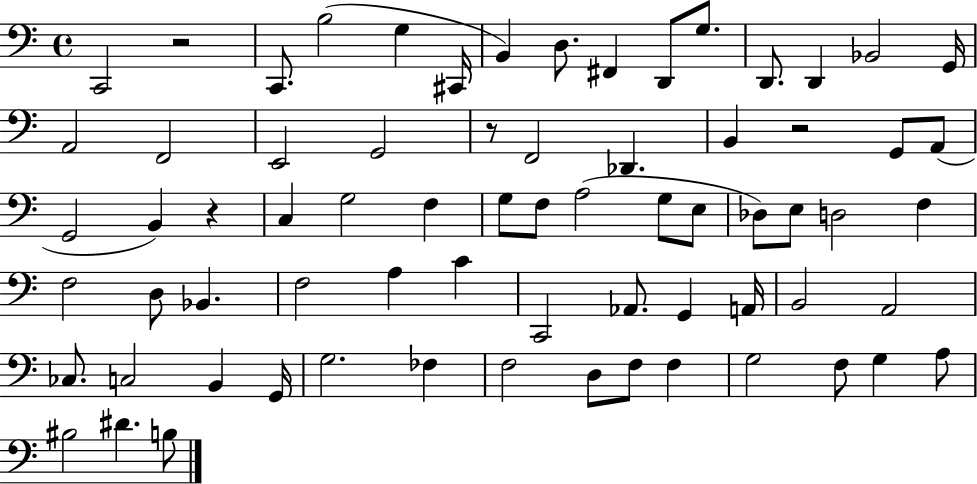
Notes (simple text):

C2/h R/h C2/e. B3/h G3/q C#2/s B2/q D3/e. F#2/q D2/e G3/e. D2/e. D2/q Bb2/h G2/s A2/h F2/h E2/h G2/h R/e F2/h Db2/q. B2/q R/h G2/e A2/e G2/h B2/q R/q C3/q G3/h F3/q G3/e F3/e A3/h G3/e E3/e Db3/e E3/e D3/h F3/q F3/h D3/e Bb2/q. F3/h A3/q C4/q C2/h Ab2/e. G2/q A2/s B2/h A2/h Cb3/e. C3/h B2/q G2/s G3/h. Fb3/q F3/h D3/e F3/e F3/q G3/h F3/e G3/q A3/e B#3/h D#4/q. B3/e